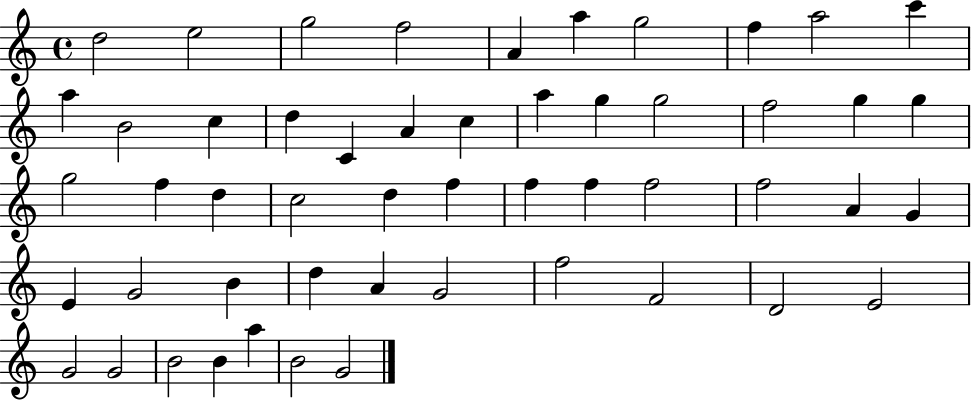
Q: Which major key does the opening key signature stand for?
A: C major